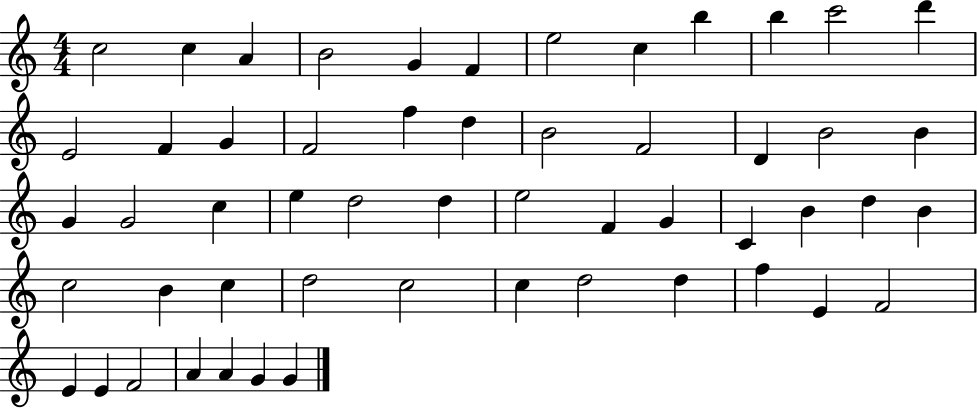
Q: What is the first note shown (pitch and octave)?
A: C5